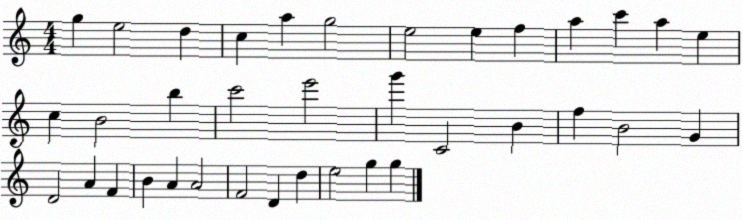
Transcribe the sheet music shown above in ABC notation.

X:1
T:
M:4/4
L:1/8
K:C
g2 e4 d2 | c2 a2 g4 | e4 e2 f2 | a2 c'2 a2 e2 |
c2 B4 b2 | c'4 e'4 | g'2 C4 B2 | f2 B4 G2 |
D4 A2 F2 | B2 A2 A4 | F4 D2 d2 | e4 g2 g2 |]